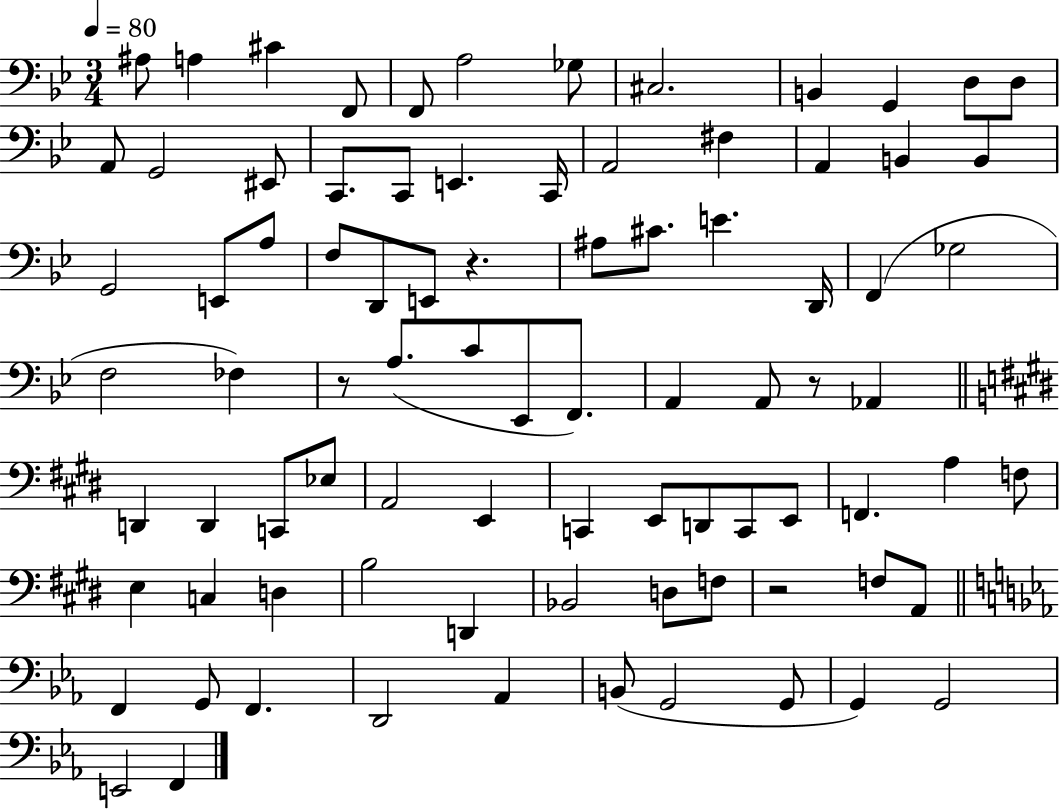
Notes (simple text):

A#3/e A3/q C#4/q F2/e F2/e A3/h Gb3/e C#3/h. B2/q G2/q D3/e D3/e A2/e G2/h E#2/e C2/e. C2/e E2/q. C2/s A2/h F#3/q A2/q B2/q B2/q G2/h E2/e A3/e F3/e D2/e E2/e R/q. A#3/e C#4/e. E4/q. D2/s F2/q Gb3/h F3/h Fb3/q R/e A3/e. C4/e Eb2/e F2/e. A2/q A2/e R/e Ab2/q D2/q D2/q C2/e Eb3/e A2/h E2/q C2/q E2/e D2/e C2/e E2/e F2/q. A3/q F3/e E3/q C3/q D3/q B3/h D2/q Bb2/h D3/e F3/e R/h F3/e A2/e F2/q G2/e F2/q. D2/h Ab2/q B2/e G2/h G2/e G2/q G2/h E2/h F2/q